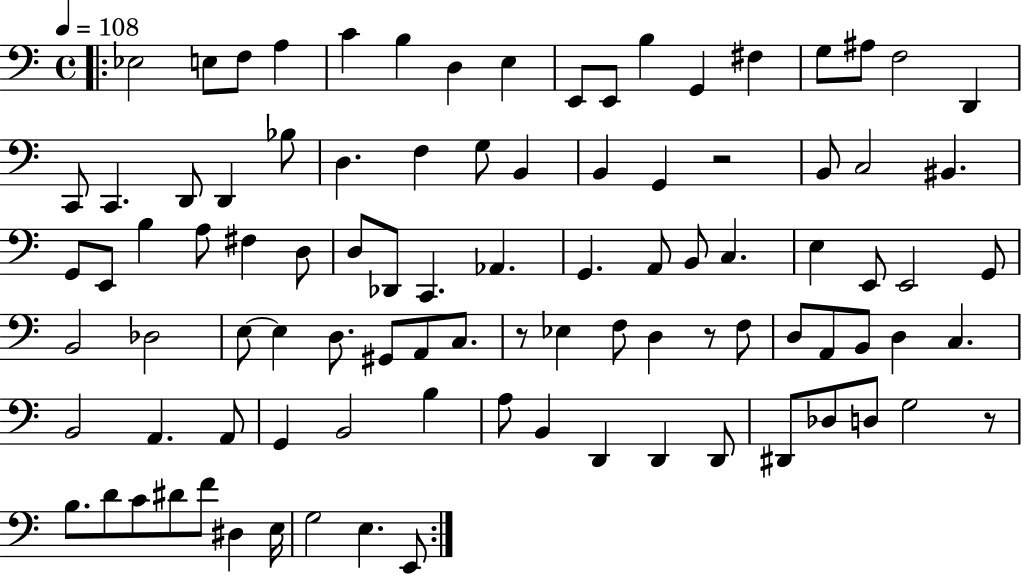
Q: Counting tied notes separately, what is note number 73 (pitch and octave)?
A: A3